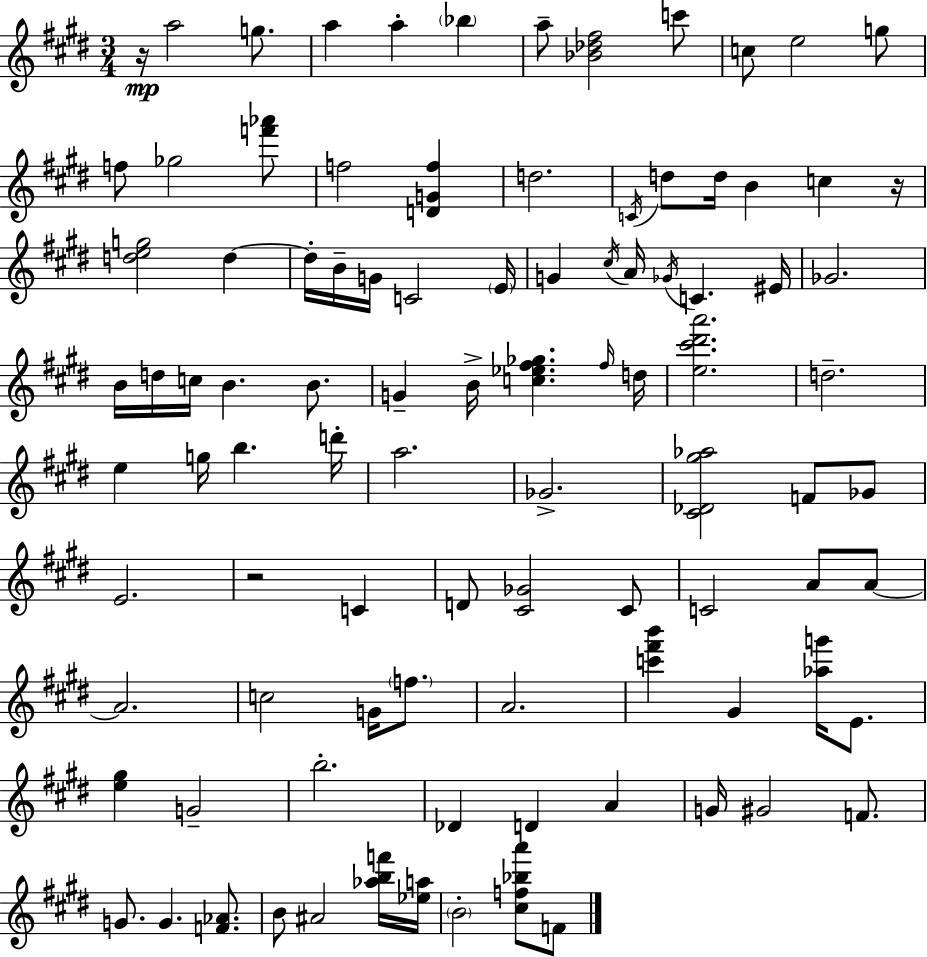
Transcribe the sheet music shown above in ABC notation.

X:1
T:
M:3/4
L:1/8
K:E
!mp!z/2 a4 =g3/2 | a2 .a2 _b2 | !tenuto!a [_B_df]4 =c' | =c e4 =g |
=f _g4 [=f'_a'] | =f4 [=D=G=f]2 | =d6 | {/=C/2} =d =d/2 B2 =c2 z/2 |
[=de=g]4 =d2- | .=d/2 !tenuto!B/2 =G/2 =C4 E/2 | =G2 {/c/2} A/2 {/_G/2} =C3 ^E/2 | _G6 |
B/2 =d/2 =c/2 B3 B3/2 | !tenuto!=G2 !accent!B/2 [=c_ef_g]3 {f/2} =d/2 | [ec'd'a']6 | !tenuto!=d6 |
e2 =g/2 b3 .=d'/2 | a6 | !accent!_G6 | [C_Dg_a]4 =F _G |
E6 | z4 =C2 | =D [C_G]4 C | =C4 A A- |
A6 | =c4 =G/2 =f3/2 | A6 | [=c'f'b']2 G2 [_a=g']/2 E3/2 |
[eg]2 !tenuto!=G4 | .b6 | _D2 =D2 A2 | =G/2 ^G4 =F3/2 |
=G3/2 =G3 [=F_A]3/2 | B ^A4 [_ab=f']/2 [_e=a]/2 | .B4 [c=f_ba'] =F |]